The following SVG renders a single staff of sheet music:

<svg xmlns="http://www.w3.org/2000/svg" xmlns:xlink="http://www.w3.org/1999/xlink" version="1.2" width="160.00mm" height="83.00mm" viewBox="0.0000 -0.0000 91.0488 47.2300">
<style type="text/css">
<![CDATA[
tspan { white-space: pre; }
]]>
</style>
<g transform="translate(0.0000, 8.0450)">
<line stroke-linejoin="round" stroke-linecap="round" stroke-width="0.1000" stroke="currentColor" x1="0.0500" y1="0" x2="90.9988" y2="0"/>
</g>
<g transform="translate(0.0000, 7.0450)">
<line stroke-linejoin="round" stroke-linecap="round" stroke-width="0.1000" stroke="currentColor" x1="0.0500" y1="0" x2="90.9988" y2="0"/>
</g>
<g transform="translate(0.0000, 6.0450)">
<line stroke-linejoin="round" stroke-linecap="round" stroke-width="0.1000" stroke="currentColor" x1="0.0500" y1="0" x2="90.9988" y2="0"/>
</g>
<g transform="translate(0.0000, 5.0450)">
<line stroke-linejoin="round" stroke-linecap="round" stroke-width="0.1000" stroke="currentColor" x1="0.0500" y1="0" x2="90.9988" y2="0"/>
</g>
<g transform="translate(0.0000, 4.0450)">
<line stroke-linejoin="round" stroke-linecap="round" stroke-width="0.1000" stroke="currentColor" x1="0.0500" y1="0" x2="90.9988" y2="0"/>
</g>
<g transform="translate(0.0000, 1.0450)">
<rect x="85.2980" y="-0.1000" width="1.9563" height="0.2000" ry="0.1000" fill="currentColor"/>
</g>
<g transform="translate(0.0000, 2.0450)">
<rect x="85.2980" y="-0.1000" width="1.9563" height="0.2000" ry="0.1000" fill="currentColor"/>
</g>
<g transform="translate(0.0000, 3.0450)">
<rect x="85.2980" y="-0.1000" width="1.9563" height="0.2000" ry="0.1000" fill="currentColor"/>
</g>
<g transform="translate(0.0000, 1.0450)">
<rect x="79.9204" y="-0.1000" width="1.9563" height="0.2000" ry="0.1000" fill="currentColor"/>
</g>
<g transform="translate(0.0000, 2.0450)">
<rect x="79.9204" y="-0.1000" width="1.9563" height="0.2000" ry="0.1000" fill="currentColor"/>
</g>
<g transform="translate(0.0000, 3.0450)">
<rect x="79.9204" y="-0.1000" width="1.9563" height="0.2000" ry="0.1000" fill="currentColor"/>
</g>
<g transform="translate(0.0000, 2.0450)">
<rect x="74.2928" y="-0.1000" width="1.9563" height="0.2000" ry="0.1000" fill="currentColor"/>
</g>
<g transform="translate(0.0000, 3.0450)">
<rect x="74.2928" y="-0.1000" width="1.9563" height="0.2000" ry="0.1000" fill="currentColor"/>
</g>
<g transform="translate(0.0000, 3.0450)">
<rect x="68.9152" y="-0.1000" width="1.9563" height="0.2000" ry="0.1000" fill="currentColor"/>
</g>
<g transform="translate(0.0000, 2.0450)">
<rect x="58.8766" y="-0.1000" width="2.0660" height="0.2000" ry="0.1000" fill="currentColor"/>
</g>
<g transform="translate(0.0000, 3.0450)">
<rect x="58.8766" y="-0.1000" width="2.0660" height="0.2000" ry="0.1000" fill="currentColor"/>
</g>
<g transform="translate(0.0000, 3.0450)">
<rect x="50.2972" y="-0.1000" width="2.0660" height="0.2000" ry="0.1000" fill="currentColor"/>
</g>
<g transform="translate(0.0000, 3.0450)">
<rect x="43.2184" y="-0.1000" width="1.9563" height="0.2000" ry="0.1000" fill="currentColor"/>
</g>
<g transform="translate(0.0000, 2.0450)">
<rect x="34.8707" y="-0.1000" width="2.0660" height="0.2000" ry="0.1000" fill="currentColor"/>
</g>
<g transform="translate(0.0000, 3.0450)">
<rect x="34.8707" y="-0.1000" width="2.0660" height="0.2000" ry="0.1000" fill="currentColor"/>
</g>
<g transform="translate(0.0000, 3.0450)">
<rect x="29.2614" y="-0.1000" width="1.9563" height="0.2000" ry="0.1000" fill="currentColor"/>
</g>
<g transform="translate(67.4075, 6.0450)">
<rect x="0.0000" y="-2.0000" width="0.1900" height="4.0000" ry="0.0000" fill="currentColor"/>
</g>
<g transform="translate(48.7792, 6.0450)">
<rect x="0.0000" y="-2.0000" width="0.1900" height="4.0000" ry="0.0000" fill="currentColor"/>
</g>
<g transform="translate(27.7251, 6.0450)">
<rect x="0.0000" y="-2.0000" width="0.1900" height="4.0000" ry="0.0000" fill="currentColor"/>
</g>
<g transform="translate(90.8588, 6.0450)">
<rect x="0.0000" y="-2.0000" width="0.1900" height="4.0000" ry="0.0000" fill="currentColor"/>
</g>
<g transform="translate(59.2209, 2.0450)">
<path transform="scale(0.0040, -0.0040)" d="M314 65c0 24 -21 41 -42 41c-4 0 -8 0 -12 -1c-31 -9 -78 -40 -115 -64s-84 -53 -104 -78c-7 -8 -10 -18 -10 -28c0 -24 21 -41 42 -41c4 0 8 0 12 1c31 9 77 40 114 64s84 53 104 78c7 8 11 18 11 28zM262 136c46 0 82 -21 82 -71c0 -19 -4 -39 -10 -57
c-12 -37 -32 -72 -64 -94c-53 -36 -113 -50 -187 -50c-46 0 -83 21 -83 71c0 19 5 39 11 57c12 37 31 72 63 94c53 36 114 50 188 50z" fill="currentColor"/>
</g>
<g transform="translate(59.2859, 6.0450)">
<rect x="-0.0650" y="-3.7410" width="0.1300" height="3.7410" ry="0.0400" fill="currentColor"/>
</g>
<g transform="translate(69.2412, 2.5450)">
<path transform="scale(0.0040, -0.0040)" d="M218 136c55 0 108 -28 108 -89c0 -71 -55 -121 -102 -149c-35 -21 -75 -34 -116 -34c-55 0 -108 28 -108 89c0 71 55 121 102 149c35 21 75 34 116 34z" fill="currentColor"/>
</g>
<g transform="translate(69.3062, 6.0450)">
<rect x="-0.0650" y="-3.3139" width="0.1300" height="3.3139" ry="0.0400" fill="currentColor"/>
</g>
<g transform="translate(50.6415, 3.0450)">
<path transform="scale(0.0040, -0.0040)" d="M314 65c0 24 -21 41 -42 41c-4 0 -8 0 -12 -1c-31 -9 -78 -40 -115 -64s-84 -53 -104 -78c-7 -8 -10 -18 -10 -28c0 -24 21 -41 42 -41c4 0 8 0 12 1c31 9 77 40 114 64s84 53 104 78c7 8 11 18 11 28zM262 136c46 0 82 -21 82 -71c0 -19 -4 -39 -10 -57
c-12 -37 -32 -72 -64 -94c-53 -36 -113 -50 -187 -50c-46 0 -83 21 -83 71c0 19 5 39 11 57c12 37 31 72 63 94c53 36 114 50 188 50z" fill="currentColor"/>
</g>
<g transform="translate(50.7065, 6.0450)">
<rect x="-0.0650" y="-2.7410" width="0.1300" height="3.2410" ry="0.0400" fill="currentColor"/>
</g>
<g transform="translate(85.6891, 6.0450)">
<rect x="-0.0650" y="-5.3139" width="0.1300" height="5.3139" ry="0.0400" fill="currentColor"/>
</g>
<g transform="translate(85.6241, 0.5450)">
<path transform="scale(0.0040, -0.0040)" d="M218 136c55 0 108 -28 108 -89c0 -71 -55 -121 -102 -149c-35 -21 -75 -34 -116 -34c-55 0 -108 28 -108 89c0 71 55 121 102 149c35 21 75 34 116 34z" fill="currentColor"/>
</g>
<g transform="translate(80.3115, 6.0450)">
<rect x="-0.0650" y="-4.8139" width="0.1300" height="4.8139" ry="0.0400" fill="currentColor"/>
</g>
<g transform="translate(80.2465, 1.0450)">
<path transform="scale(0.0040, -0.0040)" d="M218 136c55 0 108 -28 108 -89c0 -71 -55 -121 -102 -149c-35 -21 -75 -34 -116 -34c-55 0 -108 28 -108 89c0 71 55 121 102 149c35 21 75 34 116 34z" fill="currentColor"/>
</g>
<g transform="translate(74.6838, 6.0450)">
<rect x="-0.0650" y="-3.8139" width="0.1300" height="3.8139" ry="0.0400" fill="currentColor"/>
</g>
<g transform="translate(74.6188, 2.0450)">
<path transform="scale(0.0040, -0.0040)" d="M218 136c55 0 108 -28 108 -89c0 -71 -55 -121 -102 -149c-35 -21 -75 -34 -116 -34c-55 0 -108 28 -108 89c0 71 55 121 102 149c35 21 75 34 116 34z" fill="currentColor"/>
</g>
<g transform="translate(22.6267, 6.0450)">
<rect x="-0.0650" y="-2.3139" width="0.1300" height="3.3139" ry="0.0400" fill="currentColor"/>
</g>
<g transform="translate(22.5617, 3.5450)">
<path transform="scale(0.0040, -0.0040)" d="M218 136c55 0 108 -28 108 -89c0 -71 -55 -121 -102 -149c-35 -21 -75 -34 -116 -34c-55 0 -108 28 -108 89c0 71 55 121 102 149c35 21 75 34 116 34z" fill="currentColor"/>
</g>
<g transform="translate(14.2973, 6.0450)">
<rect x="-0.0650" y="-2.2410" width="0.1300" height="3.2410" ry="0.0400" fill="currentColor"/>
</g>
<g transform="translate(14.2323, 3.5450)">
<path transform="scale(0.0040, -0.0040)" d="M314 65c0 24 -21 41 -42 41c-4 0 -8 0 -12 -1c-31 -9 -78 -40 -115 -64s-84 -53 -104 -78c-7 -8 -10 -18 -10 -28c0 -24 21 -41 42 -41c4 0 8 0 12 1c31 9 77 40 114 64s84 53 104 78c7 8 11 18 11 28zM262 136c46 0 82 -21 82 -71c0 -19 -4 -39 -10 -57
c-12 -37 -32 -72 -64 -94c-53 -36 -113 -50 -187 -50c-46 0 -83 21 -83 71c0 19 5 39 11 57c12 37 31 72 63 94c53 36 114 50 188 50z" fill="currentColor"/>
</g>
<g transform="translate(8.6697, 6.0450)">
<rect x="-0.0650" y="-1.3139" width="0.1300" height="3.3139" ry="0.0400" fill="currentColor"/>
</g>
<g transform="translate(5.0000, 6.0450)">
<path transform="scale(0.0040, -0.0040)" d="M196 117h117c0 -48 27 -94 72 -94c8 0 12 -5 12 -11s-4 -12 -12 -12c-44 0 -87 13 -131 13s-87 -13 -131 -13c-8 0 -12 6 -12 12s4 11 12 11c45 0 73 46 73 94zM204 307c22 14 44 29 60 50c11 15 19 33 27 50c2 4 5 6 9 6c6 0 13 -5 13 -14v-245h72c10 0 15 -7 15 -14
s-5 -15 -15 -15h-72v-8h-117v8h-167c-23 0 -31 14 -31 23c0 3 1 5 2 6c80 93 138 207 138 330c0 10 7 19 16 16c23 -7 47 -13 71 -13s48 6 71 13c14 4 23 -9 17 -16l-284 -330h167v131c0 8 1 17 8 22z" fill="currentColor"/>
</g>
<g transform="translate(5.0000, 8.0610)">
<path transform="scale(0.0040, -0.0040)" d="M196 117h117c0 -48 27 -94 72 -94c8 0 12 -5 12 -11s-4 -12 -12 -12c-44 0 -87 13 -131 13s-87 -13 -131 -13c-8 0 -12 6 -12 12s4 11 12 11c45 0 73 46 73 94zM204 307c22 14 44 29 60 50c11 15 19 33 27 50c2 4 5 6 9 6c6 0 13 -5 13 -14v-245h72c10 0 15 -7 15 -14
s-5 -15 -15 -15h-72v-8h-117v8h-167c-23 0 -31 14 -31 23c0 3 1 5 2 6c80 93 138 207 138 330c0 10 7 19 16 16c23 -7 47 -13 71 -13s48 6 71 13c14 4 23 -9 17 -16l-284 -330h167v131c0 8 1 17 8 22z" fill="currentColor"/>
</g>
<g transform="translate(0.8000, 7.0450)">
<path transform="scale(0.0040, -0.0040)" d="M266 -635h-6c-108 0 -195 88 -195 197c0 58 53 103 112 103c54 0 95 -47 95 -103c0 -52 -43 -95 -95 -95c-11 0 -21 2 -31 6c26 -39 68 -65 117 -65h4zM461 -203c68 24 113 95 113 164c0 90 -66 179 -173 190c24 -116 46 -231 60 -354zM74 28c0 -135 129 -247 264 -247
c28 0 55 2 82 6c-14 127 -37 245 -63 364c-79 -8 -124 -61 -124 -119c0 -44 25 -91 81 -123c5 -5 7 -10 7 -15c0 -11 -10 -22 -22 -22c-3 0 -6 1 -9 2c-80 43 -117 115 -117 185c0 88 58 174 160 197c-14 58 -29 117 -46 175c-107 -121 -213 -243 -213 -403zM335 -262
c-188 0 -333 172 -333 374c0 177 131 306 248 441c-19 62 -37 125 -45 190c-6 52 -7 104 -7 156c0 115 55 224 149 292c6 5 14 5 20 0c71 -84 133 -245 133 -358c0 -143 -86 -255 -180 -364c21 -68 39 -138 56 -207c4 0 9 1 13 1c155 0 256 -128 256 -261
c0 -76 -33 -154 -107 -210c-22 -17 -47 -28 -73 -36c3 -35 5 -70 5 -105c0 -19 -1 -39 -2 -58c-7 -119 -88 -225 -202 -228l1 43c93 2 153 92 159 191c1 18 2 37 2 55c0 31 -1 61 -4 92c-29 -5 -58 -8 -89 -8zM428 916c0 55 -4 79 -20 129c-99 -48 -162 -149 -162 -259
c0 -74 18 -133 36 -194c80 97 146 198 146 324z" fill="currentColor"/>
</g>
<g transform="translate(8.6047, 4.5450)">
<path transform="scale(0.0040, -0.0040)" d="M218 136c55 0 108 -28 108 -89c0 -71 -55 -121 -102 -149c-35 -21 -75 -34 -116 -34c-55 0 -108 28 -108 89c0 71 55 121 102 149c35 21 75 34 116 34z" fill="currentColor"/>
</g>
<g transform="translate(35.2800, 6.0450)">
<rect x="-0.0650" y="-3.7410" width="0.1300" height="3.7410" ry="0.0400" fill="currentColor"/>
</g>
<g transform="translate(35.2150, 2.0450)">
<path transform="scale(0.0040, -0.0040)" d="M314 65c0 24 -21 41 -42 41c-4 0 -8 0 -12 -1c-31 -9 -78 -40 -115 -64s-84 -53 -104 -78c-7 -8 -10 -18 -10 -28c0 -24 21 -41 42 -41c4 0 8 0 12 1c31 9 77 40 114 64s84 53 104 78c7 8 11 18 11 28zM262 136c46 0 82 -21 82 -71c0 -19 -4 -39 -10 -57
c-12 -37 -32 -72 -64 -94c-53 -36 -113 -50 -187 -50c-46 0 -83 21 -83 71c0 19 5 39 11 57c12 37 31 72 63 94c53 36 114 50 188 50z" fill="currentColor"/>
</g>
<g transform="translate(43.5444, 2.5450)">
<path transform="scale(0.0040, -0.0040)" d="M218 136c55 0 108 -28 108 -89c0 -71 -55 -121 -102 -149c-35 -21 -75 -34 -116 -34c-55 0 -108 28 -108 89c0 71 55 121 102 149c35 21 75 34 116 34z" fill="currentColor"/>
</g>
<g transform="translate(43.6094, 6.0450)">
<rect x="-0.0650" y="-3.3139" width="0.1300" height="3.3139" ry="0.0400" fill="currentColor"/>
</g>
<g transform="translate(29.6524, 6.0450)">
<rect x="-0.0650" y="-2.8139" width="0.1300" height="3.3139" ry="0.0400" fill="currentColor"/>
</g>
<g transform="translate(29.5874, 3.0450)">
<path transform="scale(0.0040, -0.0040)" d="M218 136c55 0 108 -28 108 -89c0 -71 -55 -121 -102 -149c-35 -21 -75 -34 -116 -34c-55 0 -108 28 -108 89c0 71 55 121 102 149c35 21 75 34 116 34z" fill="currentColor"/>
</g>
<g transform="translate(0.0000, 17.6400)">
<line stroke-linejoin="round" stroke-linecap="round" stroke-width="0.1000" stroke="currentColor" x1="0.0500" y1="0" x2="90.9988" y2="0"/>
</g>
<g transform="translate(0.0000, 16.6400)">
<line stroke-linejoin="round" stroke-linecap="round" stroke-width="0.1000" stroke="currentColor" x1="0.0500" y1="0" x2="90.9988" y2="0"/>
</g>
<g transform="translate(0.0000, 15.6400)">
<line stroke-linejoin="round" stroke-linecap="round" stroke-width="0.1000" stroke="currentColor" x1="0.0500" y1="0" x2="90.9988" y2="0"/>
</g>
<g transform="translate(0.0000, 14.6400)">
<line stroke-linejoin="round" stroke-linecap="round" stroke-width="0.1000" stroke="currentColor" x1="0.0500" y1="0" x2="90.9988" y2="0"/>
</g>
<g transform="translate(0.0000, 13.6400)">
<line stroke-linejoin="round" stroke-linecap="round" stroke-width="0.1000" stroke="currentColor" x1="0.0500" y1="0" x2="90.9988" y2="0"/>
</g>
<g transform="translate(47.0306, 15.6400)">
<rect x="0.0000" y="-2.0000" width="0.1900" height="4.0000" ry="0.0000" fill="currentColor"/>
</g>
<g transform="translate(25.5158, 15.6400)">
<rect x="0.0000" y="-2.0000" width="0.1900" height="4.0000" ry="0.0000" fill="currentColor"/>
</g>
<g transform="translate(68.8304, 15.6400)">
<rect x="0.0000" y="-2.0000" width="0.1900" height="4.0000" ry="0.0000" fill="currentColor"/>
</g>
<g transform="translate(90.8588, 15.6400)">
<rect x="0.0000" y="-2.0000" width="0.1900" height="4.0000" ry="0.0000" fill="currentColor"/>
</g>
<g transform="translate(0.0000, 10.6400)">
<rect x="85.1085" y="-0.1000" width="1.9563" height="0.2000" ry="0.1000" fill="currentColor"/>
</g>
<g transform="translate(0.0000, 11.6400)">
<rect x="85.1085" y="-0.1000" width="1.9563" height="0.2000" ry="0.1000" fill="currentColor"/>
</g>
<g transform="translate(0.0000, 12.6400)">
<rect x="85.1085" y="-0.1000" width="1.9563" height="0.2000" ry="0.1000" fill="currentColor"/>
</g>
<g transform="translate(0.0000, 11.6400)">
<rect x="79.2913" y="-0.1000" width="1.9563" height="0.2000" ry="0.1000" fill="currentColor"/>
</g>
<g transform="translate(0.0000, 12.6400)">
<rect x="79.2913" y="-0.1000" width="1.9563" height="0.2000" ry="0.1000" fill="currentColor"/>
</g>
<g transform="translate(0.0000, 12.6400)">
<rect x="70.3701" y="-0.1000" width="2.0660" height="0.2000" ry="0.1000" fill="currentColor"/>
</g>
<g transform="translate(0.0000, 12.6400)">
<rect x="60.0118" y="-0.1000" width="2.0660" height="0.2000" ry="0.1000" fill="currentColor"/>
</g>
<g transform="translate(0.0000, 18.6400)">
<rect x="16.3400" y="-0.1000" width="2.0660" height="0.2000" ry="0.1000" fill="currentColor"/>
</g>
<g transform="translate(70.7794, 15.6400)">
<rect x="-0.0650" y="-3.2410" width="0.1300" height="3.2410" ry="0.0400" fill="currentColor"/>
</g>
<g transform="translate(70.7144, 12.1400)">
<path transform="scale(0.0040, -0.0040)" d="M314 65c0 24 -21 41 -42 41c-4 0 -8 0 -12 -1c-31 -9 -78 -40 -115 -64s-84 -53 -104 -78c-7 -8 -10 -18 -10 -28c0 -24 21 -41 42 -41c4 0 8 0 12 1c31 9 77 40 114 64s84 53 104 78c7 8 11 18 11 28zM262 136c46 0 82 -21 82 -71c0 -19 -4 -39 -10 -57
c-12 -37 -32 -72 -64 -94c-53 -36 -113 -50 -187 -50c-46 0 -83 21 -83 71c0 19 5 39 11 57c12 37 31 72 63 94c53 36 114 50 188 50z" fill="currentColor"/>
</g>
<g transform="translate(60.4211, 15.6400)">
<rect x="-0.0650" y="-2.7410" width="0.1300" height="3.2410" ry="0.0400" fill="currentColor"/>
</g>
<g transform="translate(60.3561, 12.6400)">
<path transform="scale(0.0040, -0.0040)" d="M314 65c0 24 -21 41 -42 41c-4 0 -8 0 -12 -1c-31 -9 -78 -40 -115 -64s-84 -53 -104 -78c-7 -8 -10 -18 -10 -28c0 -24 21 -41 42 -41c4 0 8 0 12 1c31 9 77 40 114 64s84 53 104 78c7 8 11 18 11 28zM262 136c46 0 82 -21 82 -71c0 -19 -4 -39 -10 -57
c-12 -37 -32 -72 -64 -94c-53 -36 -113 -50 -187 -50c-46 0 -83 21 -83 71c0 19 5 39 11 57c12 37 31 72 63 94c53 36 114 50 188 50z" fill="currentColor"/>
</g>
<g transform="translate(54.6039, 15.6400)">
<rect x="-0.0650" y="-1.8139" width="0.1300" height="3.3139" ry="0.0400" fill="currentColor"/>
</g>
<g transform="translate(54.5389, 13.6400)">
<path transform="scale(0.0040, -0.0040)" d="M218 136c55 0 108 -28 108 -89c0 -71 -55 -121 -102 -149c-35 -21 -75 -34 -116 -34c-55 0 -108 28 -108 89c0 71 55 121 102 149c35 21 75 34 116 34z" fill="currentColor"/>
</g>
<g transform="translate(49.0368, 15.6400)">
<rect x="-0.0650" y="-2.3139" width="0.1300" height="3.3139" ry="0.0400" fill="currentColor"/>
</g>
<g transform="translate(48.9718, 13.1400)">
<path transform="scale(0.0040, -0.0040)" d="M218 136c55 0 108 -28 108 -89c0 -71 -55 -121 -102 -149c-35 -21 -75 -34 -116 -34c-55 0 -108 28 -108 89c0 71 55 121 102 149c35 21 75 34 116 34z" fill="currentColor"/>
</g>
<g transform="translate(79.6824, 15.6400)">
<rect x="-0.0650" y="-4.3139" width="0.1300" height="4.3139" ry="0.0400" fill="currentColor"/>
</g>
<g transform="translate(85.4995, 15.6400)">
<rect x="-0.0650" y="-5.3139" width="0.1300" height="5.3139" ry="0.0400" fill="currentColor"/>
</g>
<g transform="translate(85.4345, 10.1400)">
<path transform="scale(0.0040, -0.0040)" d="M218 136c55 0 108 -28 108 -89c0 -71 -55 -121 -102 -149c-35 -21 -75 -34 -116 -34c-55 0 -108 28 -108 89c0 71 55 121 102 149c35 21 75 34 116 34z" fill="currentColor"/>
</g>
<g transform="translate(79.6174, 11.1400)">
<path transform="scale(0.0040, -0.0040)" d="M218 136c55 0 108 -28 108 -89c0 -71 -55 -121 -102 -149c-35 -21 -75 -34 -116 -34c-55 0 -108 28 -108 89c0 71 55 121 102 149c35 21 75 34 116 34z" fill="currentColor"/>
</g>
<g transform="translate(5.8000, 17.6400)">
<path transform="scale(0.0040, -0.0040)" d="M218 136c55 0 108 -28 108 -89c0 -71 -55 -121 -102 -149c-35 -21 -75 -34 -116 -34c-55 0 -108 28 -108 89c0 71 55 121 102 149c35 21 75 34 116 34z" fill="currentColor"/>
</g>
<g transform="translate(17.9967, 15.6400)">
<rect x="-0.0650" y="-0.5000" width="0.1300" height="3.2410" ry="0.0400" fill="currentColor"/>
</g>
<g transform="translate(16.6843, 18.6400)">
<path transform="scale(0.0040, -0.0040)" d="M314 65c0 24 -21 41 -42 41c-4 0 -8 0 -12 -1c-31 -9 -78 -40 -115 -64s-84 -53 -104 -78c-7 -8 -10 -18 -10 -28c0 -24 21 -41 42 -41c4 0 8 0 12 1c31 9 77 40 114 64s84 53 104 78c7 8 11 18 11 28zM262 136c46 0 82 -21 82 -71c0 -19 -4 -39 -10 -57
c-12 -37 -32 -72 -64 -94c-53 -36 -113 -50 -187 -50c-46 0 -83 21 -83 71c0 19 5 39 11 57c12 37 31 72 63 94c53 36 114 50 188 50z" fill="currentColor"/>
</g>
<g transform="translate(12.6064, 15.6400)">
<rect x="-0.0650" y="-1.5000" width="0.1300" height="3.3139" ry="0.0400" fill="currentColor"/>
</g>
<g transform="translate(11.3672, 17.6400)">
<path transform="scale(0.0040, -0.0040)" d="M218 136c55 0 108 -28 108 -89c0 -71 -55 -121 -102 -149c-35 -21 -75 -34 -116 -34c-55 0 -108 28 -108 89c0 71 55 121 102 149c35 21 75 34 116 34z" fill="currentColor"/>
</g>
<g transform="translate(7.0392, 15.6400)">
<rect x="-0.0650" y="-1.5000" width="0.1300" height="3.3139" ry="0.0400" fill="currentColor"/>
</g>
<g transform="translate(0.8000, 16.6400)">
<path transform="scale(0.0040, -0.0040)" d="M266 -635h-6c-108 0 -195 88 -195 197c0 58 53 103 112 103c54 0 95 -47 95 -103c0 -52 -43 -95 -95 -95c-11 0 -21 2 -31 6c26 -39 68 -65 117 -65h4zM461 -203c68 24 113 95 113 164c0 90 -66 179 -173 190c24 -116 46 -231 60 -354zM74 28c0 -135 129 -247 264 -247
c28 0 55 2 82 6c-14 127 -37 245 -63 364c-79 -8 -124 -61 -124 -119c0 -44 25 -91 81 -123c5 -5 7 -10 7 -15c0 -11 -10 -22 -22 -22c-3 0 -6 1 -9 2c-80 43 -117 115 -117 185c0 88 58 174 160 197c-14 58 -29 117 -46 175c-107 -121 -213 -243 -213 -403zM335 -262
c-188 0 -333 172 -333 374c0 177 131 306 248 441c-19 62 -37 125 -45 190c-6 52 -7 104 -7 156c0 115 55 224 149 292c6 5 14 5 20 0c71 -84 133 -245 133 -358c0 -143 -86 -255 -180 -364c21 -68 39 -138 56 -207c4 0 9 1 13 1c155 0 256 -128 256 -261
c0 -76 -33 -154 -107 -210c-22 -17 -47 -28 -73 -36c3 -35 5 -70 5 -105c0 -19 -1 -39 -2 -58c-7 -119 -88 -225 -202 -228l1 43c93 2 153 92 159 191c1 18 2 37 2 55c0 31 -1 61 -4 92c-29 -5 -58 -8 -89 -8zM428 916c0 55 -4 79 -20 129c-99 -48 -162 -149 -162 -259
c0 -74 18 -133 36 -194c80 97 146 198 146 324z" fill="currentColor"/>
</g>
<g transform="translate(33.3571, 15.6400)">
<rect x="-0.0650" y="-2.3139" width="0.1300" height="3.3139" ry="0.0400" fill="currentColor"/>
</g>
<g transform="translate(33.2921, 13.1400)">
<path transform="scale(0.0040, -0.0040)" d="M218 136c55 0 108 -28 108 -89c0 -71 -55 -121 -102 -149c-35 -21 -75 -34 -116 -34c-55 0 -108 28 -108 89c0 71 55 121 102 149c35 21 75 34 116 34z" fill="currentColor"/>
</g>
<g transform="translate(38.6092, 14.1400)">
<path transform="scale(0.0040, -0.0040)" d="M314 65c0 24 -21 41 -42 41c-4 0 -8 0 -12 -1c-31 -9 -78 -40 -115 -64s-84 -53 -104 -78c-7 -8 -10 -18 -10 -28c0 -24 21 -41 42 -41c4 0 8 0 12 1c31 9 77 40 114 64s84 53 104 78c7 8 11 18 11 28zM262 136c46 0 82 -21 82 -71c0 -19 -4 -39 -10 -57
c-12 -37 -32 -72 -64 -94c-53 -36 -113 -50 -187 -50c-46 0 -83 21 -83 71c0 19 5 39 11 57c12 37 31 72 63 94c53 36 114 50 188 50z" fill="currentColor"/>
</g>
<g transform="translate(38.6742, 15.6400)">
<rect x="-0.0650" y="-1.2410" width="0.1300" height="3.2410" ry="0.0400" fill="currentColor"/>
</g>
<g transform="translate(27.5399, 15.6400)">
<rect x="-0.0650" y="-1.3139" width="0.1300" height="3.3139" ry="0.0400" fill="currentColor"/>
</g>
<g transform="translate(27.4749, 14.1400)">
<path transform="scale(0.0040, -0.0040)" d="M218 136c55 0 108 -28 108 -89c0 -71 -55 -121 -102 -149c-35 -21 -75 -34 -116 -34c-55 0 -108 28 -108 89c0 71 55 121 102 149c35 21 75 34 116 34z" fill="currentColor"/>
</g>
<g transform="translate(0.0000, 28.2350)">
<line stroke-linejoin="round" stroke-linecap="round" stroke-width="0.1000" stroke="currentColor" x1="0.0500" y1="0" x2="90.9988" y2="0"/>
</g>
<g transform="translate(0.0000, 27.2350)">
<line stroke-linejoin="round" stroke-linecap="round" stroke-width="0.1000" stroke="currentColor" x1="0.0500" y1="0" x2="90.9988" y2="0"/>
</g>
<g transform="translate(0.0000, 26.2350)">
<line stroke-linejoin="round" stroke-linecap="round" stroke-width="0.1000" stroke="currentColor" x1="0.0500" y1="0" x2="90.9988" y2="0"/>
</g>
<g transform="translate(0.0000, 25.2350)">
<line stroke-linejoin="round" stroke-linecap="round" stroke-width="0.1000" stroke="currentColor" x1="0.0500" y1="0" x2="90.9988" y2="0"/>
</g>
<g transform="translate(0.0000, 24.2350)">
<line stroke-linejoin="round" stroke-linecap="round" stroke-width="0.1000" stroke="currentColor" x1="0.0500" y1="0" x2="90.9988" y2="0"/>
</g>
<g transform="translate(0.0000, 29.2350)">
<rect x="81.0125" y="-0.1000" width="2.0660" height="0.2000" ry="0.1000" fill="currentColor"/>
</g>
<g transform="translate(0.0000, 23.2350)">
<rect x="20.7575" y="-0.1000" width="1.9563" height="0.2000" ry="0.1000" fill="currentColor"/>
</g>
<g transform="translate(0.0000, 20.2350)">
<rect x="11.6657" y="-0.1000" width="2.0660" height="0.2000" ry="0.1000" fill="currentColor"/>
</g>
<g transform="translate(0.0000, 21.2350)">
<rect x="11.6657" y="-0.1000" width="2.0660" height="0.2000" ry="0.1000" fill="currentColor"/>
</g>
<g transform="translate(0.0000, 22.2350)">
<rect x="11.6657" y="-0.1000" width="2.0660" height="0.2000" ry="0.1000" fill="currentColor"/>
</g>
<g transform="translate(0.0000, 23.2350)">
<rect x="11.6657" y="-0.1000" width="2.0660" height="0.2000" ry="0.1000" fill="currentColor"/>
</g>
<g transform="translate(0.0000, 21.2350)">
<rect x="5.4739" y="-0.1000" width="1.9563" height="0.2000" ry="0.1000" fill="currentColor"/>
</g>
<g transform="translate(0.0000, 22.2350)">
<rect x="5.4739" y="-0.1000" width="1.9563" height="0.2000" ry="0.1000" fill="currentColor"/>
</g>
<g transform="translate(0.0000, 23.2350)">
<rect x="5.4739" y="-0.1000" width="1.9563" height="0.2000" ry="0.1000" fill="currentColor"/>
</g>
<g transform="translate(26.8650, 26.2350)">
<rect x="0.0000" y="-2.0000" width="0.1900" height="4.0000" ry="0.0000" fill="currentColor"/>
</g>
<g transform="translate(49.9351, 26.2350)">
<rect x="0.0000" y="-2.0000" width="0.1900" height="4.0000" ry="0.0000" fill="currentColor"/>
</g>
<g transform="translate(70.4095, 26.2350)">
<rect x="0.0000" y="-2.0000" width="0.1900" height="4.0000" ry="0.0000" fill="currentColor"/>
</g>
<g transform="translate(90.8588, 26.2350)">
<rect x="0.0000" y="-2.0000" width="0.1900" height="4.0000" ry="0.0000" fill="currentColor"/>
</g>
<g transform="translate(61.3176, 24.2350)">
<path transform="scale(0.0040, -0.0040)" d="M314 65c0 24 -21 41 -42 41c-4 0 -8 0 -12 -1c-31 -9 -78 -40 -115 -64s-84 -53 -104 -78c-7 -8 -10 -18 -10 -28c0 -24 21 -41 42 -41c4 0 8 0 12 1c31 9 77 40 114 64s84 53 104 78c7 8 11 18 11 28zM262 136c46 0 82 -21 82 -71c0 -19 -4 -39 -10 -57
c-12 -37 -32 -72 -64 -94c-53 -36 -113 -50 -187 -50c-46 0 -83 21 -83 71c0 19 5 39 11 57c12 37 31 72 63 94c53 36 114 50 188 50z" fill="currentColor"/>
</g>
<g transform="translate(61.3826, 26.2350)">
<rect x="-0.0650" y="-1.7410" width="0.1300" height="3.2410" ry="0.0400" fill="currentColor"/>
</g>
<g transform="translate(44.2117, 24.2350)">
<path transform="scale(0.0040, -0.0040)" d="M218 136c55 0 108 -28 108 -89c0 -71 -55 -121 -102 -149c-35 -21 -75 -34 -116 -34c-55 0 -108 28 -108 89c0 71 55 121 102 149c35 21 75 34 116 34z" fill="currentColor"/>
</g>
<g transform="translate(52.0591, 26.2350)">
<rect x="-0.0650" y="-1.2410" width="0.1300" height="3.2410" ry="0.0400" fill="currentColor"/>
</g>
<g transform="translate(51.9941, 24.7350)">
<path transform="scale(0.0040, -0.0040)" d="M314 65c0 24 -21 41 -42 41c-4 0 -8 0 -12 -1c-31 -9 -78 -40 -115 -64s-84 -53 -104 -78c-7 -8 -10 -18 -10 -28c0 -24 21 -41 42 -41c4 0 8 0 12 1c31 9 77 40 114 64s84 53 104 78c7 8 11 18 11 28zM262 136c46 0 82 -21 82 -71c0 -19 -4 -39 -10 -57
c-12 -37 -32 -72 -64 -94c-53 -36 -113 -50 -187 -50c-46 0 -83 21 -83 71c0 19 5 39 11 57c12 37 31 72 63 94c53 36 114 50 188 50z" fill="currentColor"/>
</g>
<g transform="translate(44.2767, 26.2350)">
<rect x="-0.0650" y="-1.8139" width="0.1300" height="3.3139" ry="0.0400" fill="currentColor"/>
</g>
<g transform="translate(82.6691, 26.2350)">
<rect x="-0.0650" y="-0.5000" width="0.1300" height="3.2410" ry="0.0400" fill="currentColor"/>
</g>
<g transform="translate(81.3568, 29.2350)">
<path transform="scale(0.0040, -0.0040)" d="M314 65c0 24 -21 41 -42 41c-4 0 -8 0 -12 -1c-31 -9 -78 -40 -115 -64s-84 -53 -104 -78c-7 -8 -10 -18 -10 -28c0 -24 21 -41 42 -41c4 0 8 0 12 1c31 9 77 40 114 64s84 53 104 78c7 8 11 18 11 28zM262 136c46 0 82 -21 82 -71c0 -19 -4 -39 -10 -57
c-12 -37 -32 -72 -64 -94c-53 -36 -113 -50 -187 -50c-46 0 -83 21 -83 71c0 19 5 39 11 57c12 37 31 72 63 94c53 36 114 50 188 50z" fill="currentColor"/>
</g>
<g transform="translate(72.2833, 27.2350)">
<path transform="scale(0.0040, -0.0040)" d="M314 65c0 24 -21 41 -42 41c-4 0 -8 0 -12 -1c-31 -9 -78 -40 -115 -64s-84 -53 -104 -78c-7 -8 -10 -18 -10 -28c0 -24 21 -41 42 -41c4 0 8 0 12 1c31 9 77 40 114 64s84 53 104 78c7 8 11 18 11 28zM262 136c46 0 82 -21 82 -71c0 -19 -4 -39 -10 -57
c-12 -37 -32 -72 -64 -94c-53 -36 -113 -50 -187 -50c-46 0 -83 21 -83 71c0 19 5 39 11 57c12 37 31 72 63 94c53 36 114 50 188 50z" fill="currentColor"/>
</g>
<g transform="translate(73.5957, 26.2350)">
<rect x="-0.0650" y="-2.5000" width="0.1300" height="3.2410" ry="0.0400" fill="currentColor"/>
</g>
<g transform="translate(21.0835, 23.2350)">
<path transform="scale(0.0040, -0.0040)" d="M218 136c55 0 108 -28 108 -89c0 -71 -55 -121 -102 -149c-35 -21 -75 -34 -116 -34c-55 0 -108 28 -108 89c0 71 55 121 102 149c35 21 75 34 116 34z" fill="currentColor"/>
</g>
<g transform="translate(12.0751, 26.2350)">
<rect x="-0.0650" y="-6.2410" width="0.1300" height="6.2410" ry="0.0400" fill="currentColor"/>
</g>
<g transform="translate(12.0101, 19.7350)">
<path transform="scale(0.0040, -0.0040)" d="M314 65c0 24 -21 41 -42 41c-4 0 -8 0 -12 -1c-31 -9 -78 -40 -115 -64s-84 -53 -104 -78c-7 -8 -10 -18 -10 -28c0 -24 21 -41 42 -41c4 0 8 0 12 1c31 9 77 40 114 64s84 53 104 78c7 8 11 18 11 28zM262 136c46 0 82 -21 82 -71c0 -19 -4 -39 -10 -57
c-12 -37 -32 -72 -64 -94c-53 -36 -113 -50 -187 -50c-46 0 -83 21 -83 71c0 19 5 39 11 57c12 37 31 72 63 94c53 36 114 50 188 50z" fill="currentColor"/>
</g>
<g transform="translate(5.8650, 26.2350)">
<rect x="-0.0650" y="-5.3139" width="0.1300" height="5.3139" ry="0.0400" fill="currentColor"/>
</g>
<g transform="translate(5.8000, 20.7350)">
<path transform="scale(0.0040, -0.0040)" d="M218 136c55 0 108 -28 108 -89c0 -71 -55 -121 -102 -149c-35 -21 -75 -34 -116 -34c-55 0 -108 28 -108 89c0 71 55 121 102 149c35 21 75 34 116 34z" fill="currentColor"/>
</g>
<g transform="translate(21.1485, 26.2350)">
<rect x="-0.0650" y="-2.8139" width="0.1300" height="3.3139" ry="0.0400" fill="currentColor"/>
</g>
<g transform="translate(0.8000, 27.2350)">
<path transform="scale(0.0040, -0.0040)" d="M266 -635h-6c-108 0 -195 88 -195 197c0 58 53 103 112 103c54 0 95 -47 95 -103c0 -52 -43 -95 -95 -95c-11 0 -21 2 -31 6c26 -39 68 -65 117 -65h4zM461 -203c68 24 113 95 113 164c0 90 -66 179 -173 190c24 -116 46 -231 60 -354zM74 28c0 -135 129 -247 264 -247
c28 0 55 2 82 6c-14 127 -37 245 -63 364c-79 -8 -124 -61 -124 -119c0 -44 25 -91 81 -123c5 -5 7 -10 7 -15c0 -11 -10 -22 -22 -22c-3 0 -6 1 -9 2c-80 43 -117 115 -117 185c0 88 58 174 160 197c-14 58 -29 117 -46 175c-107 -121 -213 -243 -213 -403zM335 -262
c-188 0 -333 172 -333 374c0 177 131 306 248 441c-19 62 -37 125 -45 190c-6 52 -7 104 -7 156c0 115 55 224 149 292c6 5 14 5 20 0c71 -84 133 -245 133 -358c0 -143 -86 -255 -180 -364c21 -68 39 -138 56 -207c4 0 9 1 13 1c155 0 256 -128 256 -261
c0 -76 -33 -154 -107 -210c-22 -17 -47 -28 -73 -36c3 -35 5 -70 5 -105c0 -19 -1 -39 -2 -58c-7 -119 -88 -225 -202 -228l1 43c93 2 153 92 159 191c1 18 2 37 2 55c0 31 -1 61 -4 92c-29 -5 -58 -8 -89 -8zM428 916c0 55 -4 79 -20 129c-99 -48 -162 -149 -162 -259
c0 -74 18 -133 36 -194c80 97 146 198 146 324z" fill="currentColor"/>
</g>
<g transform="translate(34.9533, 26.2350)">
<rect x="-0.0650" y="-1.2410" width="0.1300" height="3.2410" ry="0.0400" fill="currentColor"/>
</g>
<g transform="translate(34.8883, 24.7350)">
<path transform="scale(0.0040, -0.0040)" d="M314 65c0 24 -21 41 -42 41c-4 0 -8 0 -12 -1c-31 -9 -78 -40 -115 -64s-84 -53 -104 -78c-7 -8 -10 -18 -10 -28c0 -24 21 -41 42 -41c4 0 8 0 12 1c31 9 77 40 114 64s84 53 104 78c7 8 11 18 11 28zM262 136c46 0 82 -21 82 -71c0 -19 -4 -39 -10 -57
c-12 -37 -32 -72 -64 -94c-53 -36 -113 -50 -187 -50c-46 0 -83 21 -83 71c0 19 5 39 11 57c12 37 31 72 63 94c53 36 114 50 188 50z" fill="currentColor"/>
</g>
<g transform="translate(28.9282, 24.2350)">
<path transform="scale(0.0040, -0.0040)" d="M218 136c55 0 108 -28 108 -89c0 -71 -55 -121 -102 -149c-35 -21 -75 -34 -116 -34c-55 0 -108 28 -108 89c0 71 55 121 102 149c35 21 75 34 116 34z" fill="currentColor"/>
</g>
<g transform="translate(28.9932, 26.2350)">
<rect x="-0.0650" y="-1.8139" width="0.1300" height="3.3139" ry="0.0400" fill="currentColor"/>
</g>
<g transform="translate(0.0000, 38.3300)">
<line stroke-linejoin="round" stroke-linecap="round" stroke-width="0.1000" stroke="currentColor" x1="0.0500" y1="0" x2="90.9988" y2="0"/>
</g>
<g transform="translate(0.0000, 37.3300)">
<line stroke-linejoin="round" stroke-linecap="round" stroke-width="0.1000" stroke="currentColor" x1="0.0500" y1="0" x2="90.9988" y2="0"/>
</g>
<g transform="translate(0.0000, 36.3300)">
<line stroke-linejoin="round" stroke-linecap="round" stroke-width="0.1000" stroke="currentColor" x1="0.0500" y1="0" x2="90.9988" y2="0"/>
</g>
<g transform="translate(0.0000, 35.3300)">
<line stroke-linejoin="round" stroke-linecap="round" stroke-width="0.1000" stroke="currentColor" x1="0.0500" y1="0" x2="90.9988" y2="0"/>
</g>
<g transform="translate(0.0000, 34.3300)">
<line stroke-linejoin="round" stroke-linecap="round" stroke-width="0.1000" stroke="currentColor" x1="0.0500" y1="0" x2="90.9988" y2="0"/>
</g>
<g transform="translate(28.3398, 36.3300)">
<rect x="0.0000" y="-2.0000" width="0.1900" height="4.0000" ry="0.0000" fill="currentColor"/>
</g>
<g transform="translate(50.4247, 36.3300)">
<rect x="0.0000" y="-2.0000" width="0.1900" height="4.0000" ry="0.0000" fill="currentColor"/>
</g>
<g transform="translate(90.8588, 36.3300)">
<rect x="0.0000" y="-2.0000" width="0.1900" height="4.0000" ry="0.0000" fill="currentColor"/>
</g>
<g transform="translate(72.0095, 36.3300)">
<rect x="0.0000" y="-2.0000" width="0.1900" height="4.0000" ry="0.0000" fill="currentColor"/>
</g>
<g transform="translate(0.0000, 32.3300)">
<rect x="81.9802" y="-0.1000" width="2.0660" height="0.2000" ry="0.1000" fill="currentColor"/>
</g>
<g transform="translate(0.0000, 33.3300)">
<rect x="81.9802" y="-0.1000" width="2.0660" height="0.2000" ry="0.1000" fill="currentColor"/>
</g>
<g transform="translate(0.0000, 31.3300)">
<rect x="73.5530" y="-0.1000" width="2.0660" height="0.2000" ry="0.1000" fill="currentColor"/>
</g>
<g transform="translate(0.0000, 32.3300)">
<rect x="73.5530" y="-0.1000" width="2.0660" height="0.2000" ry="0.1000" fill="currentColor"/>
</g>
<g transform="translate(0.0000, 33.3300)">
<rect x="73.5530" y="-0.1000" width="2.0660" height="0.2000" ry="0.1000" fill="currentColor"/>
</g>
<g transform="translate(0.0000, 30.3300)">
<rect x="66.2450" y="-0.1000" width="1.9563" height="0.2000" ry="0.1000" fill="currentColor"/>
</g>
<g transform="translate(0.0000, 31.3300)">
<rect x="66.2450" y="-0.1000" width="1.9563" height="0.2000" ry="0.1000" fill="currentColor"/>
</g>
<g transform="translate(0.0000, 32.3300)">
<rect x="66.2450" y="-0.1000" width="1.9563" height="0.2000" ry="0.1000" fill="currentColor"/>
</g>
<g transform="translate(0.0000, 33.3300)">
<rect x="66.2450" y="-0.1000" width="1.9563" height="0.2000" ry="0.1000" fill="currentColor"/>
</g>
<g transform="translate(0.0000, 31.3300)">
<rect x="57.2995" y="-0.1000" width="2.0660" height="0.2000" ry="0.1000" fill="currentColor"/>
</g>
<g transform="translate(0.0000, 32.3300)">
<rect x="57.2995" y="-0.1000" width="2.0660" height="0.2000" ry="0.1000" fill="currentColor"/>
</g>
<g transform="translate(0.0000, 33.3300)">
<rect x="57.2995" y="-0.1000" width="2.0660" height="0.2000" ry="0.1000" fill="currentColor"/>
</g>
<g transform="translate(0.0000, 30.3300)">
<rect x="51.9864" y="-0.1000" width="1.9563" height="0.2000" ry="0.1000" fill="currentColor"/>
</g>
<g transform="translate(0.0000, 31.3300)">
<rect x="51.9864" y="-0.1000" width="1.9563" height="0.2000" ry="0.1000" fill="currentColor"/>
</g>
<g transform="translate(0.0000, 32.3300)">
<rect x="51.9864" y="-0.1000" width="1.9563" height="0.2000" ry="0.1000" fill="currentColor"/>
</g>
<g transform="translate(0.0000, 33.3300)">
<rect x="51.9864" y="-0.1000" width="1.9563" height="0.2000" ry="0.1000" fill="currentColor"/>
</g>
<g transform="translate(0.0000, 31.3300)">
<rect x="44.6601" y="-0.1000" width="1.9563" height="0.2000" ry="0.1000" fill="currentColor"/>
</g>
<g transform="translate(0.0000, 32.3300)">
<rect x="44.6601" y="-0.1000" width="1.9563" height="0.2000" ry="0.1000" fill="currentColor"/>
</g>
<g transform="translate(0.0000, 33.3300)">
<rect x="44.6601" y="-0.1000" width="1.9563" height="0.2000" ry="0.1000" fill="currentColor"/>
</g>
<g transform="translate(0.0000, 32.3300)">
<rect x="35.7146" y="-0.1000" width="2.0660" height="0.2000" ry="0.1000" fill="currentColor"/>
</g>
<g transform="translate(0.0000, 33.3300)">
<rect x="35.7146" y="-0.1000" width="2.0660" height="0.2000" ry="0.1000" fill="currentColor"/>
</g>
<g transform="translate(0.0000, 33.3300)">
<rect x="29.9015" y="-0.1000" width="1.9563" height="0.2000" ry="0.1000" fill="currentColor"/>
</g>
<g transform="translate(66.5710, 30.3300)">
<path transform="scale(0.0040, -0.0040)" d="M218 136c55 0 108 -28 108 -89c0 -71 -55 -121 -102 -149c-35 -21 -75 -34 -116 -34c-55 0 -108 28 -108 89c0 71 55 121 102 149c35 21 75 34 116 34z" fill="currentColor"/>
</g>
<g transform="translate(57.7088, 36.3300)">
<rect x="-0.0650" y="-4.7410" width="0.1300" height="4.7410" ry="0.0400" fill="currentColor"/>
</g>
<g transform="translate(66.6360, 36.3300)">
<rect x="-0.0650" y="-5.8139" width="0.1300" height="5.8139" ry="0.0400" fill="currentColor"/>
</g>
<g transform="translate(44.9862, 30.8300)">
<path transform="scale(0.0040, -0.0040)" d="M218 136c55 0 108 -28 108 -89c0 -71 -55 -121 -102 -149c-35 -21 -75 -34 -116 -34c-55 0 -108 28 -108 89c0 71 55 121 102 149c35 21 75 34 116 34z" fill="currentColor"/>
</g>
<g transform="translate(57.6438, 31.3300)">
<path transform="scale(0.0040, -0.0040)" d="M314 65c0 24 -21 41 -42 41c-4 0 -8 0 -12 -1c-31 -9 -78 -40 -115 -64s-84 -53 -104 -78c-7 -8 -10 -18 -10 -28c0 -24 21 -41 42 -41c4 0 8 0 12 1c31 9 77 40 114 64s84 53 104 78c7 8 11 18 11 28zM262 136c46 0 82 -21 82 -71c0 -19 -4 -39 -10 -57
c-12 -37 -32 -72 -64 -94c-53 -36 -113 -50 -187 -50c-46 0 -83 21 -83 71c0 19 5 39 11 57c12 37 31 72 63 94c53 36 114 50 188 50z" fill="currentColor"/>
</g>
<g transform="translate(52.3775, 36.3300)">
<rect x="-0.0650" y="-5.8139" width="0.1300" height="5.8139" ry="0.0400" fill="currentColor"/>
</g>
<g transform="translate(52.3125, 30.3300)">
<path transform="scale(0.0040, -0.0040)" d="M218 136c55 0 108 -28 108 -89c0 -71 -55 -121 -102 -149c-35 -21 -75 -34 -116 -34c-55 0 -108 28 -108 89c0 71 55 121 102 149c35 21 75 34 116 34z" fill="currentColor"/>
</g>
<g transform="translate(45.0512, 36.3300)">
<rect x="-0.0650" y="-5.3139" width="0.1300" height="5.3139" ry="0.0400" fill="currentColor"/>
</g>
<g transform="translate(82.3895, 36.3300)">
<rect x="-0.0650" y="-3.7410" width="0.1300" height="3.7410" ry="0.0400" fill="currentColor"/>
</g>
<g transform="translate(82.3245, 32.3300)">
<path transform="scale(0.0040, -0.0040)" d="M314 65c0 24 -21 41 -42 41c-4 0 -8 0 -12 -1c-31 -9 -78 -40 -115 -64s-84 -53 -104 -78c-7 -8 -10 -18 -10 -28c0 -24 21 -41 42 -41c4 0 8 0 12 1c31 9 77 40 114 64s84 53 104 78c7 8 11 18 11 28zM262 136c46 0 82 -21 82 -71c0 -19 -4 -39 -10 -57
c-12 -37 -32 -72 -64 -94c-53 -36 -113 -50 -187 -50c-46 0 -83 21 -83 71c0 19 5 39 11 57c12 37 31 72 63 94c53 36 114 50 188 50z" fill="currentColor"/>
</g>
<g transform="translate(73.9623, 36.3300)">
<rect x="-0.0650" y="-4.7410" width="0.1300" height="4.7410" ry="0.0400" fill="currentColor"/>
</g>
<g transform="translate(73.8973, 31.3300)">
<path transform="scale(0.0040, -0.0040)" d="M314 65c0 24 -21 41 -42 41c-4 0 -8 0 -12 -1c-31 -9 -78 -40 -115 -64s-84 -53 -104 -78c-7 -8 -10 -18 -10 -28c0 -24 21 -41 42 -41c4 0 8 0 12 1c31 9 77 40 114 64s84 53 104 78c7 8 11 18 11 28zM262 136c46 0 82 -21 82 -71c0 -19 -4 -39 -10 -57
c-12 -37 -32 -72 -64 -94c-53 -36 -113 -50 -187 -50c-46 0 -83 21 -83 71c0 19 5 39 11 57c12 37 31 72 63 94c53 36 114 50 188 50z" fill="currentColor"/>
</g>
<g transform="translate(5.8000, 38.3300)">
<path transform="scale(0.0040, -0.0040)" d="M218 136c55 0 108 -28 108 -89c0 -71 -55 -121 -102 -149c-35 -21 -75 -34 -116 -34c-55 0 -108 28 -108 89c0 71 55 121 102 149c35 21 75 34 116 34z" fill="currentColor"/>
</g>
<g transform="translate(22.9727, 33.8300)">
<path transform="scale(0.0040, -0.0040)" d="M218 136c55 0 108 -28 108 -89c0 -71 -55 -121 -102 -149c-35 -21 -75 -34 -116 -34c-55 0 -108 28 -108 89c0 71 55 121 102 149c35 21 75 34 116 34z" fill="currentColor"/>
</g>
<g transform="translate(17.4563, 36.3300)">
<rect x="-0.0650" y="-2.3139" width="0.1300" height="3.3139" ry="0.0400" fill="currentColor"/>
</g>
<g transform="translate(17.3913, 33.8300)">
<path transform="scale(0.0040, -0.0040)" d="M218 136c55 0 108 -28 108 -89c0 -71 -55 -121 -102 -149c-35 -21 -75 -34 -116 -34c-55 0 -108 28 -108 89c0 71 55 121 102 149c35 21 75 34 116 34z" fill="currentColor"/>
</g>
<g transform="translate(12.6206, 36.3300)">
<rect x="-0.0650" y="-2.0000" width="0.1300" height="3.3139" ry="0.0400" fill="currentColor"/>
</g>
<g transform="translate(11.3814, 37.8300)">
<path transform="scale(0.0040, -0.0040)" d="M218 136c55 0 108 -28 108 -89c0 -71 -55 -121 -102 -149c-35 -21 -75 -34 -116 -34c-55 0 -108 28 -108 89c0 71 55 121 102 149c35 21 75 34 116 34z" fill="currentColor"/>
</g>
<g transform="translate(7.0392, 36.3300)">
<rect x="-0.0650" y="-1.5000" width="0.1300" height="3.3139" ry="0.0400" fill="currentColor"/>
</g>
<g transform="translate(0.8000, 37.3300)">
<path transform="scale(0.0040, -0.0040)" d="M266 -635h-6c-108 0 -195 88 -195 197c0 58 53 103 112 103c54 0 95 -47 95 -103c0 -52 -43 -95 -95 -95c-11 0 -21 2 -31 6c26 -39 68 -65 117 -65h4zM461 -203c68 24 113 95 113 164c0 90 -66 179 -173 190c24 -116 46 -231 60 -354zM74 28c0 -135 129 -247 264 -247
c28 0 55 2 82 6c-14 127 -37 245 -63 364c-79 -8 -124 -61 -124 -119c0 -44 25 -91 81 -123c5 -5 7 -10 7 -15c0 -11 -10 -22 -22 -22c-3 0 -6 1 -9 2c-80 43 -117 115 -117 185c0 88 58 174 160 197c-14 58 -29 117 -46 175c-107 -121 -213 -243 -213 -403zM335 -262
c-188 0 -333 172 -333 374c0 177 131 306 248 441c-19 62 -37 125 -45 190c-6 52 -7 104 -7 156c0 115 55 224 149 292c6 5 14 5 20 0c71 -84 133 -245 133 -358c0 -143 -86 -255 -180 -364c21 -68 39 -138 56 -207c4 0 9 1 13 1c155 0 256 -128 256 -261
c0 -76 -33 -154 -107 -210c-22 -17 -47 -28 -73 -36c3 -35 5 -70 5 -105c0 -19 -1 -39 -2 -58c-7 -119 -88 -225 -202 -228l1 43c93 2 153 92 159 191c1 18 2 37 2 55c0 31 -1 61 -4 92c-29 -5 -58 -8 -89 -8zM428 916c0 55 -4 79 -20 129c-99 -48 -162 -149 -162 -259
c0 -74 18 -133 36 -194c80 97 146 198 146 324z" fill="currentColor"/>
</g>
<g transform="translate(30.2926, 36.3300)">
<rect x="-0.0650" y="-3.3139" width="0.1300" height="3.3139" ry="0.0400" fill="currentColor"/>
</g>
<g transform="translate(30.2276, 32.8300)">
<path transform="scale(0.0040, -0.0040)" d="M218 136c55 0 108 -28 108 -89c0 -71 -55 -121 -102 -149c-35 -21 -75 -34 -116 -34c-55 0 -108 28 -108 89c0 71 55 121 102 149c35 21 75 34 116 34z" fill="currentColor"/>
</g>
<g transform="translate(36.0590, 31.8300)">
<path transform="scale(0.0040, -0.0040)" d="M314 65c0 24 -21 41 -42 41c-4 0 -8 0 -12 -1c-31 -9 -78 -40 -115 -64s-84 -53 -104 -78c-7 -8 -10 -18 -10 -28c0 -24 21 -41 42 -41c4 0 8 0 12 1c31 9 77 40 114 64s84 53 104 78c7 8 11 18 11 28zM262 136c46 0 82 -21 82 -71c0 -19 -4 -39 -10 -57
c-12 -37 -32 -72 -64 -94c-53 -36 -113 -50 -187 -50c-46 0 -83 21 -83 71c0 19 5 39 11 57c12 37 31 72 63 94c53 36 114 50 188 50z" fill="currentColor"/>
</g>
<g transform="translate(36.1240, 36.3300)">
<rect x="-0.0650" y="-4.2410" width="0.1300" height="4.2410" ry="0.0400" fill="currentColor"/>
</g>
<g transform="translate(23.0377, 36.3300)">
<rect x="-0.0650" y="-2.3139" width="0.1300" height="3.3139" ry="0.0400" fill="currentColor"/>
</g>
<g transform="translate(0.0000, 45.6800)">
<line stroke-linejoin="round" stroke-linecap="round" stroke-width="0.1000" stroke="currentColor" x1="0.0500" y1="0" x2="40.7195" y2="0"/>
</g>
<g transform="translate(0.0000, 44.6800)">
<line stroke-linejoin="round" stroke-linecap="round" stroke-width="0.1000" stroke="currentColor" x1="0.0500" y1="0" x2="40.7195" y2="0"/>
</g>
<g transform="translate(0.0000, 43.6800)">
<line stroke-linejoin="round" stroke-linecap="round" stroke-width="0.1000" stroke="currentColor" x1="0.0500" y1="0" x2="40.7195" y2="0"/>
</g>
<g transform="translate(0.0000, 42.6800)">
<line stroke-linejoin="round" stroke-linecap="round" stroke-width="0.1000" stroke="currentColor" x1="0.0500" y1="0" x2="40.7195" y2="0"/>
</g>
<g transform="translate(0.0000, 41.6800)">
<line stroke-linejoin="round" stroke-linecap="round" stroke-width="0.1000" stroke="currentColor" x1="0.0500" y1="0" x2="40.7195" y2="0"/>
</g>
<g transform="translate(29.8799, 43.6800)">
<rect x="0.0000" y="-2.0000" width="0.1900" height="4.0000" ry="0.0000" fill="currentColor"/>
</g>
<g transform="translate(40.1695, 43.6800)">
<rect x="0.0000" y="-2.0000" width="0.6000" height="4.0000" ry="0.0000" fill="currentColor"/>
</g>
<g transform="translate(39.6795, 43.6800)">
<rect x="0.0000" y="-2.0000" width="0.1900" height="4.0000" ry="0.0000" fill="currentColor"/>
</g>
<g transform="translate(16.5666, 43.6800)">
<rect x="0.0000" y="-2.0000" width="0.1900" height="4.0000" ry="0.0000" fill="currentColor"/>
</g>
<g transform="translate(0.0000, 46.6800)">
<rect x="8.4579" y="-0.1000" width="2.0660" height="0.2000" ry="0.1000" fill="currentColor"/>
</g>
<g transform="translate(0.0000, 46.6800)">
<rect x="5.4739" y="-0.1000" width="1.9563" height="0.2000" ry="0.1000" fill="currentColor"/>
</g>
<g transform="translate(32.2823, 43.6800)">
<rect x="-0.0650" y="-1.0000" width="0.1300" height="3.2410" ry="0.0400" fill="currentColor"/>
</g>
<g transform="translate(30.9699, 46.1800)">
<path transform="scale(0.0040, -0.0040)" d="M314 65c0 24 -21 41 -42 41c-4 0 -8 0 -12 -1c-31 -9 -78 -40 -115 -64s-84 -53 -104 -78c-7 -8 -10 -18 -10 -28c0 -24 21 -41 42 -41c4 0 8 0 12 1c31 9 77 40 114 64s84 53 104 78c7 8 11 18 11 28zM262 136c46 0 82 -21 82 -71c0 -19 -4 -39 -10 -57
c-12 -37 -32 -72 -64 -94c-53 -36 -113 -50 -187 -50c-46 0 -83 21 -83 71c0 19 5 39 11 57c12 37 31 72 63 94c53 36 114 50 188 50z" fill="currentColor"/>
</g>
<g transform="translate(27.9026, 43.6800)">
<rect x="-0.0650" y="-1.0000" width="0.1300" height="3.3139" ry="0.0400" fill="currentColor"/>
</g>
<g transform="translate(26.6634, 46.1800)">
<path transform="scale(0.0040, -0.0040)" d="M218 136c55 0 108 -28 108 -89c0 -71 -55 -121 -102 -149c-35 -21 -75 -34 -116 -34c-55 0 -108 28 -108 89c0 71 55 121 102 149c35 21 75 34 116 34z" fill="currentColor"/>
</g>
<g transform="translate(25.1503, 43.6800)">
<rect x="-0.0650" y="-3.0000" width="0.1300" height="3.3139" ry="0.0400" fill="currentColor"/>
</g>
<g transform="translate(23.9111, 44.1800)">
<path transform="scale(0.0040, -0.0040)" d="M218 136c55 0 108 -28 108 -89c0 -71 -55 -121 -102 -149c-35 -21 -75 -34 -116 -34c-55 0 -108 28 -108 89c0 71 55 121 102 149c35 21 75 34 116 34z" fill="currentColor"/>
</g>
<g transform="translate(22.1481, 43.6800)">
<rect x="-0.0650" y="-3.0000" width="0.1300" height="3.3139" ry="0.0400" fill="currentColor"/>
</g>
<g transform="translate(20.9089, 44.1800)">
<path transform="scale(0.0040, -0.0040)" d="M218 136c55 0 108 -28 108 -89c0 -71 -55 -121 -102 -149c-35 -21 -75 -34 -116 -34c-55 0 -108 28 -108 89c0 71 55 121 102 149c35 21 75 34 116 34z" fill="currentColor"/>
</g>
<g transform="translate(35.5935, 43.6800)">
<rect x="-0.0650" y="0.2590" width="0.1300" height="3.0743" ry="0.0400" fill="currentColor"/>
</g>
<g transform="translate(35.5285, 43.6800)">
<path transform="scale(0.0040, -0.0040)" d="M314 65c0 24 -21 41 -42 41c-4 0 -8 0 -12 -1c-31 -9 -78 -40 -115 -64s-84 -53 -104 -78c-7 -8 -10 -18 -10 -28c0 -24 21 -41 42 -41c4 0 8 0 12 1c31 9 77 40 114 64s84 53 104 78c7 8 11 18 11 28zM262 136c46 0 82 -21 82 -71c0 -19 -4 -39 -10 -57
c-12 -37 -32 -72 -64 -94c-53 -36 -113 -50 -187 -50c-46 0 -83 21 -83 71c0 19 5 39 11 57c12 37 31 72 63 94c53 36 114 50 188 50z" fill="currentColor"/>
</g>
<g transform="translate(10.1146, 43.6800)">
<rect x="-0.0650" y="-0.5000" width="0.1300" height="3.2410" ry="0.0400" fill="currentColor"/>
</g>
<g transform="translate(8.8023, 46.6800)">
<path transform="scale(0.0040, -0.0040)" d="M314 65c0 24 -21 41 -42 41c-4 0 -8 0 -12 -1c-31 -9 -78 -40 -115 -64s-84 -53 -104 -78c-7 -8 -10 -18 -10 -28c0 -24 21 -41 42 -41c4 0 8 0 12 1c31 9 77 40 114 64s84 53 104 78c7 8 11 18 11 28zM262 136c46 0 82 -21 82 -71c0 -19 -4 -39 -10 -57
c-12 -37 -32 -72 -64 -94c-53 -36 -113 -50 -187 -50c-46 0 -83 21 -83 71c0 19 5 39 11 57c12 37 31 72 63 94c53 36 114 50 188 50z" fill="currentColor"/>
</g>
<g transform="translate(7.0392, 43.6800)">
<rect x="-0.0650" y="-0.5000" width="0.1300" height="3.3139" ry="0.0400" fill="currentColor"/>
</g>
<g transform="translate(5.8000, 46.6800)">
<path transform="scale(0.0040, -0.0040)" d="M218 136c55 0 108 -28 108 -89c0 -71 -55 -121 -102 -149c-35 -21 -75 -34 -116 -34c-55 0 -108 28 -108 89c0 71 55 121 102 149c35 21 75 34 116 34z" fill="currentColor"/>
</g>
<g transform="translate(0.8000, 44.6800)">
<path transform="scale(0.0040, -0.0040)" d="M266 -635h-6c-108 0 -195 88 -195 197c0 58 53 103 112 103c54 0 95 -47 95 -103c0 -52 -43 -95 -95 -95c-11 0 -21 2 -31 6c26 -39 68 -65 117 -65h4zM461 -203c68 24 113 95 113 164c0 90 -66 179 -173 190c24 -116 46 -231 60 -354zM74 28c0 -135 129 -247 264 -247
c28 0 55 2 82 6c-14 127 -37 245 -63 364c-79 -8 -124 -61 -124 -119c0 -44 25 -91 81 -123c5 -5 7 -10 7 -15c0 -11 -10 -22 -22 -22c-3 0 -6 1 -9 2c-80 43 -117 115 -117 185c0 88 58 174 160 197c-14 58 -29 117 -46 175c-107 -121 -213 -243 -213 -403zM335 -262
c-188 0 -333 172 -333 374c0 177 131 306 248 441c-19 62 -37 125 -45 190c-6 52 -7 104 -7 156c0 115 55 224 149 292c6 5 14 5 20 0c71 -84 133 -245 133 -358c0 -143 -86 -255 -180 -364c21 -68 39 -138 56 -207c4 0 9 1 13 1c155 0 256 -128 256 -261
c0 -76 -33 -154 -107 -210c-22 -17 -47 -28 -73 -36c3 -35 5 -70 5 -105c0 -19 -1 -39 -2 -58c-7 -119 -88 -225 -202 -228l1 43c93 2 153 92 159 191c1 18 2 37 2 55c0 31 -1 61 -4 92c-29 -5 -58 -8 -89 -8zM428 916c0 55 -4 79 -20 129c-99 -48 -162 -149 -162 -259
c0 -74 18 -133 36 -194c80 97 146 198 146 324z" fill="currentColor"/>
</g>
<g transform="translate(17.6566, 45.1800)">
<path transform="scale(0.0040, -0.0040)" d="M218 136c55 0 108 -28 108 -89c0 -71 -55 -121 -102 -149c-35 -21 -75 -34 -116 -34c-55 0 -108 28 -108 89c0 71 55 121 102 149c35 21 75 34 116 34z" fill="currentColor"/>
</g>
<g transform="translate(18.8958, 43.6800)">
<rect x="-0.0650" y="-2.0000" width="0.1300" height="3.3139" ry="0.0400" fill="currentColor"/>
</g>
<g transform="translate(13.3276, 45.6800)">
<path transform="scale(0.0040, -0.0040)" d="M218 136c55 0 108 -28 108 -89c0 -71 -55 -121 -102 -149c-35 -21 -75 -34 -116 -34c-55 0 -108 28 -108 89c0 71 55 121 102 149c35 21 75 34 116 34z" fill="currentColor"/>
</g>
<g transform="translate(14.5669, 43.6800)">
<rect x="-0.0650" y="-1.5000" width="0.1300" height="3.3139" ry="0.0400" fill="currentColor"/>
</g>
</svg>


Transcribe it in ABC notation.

X:1
T:
M:4/4
L:1/8
K:C
e2 g4 g2 | a2 c'4 b2 | a4 c'4 | b2 c'2 e'2 f'2 |
E2 E2 C4 | e2 g2 e4 | g2 f2 a4 | b4 d'2 f'2 |
f'2 a'4 a2 | f2 e4 f2 | e4 f4 | G4 C4 |
E2 F2 g2 g2 | b2 d'4 f'2 | g'2 e'4 g'2 | e'4 c'4 |
C2 C4 E2 | F2 A2 A2 D2 | D4 B4 |]